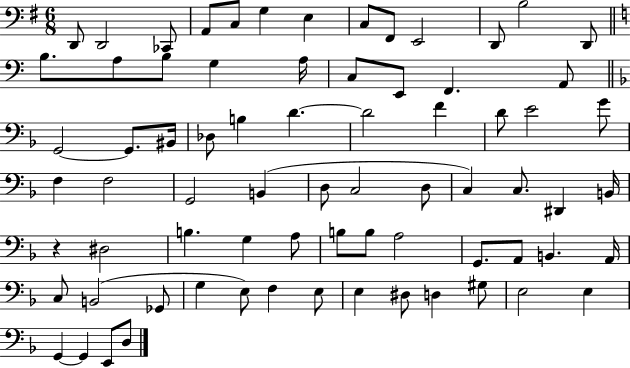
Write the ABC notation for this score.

X:1
T:
M:6/8
L:1/8
K:G clef=bass
D,, D,,4 _C,, | A,, C, G,2 E,2 | C, F,, E,,4 | D,, B,4 D,, ||
K:C clef=bass
B,3/2 A, B, G,2 A,/2 | C, E,, F,,3 A,, ||
K:Dm clef=bass
G,,4- G,,3/2 ^B,,/2 | _D, =B,2 =D3- | D4 F2 | D E4 G |
F,2 F,4 | G,,4 (=B,,2 | D, C,4 D, | C,2) C,3/2 ^D,,2 =B,,/2 |
z2 ^D,4 | =B,3 G,2 A, | =B, =B, A,4 | G,,3/2 A,, =B,,3 A,,/2 |
C, (=B,,4 _G,, | G,2 E,) F,2 E, | E,2 ^D, =D,2 ^G, | E,4 E,2 |
G,,2- G,,2 E,, D, |]